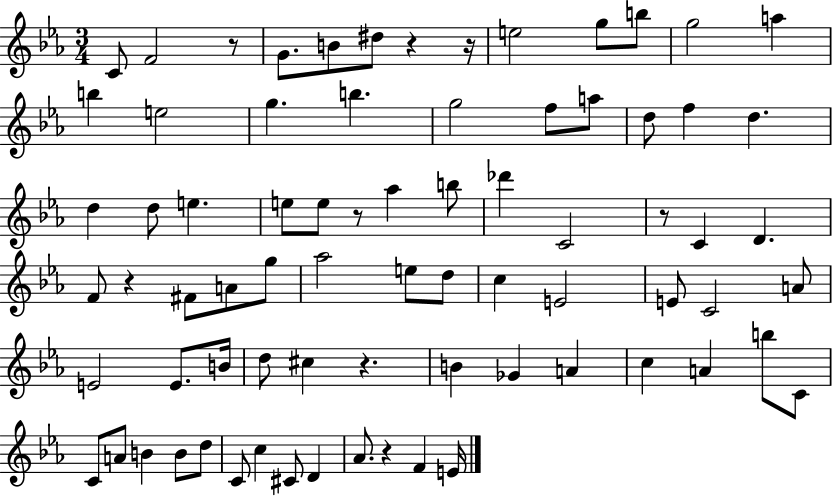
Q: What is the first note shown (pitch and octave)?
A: C4